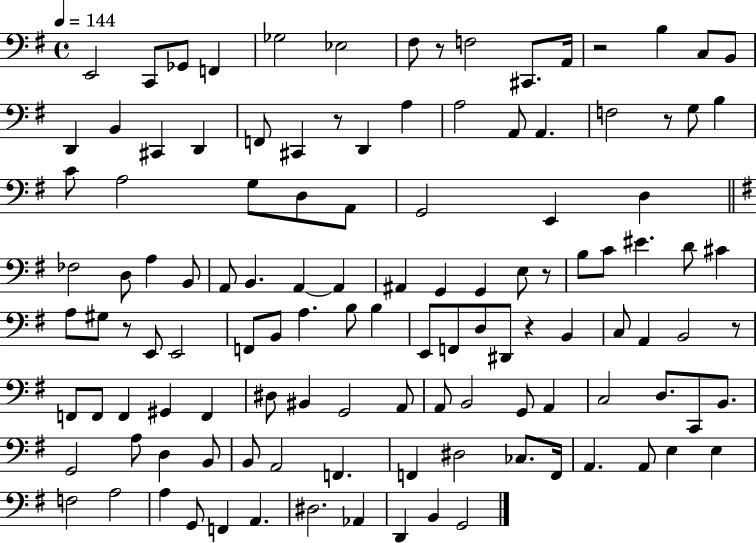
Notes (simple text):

E2/h C2/e Gb2/e F2/q Gb3/h Eb3/h F#3/e R/e F3/h C#2/e. A2/s R/h B3/q C3/e B2/e D2/q B2/q C#2/q D2/q F2/e C#2/q R/e D2/q A3/q A3/h A2/e A2/q. F3/h R/e G3/e B3/q C4/e A3/h G3/e D3/e A2/e G2/h E2/q D3/q Fb3/h D3/e A3/q B2/e A2/e B2/q. A2/q A2/q A#2/q G2/q G2/q E3/e R/e B3/e C4/e E#4/q. D4/e C#4/q A3/e G#3/e R/e E2/e E2/h F2/e B2/e A3/q. B3/e B3/q E2/e F2/e D3/e D#2/e R/q B2/q C3/e A2/q B2/h R/e F2/e F2/e F2/q G#2/q F2/q D#3/e B#2/q G2/h A2/e A2/e B2/h G2/e A2/q C3/h D3/e. C2/e B2/e. G2/h A3/e D3/q B2/e B2/e A2/h F2/q. F2/q D#3/h Cb3/e. F2/s A2/q. A2/e E3/q E3/q F3/h A3/h A3/q G2/e F2/q A2/q. D#3/h. Ab2/q D2/q B2/q G2/h